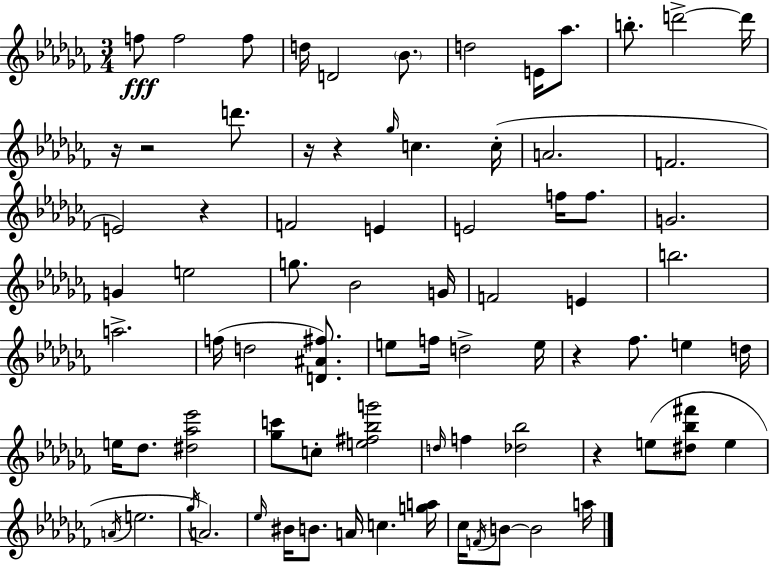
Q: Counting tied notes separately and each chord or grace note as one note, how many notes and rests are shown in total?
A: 78